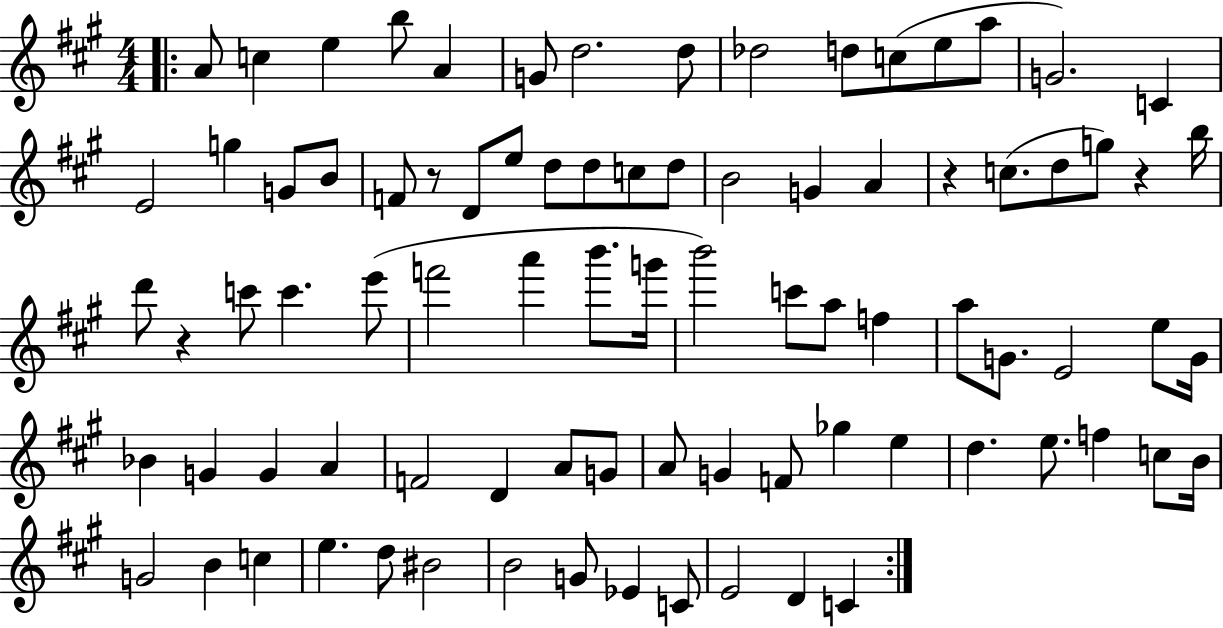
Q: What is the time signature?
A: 4/4